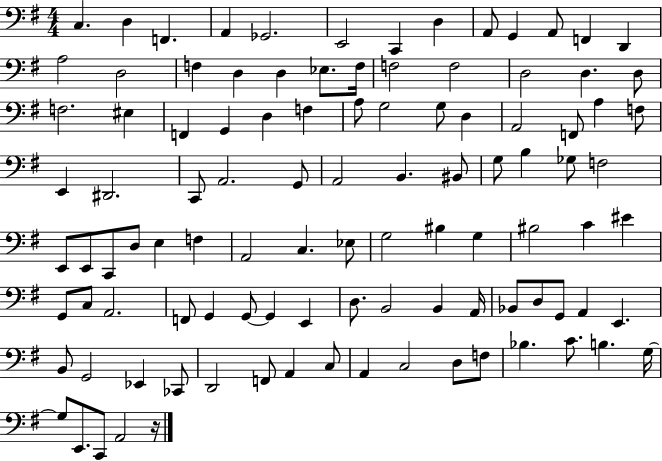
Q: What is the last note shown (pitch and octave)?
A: A2